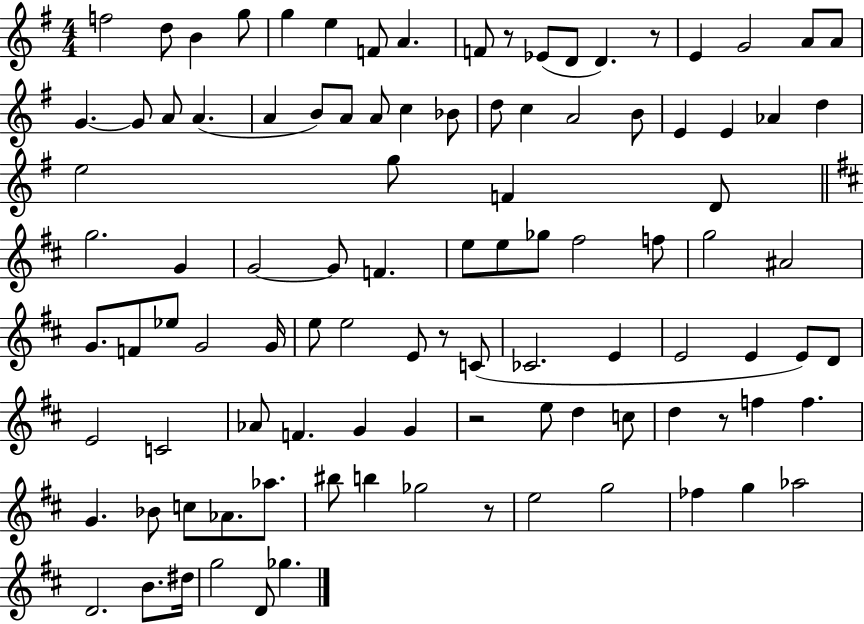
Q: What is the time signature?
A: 4/4